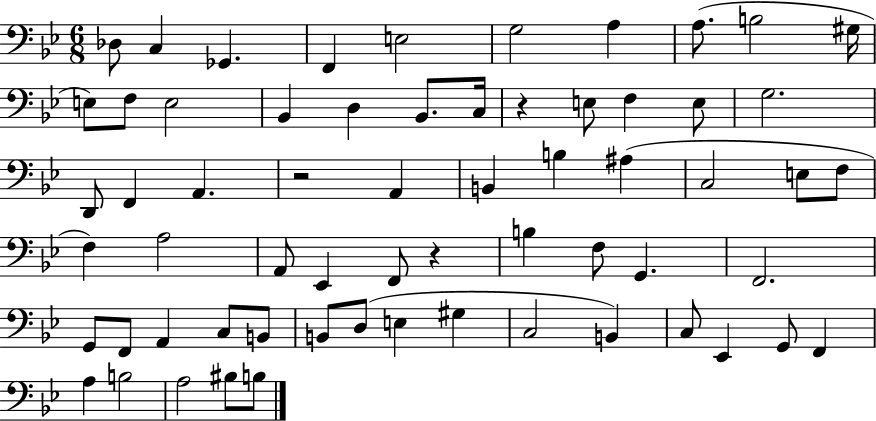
X:1
T:
M:6/8
L:1/8
K:Bb clef=bass
_D, C,2 _G,,3 | F,,2 =E,4 | G,4 A,2 | (A,3/2 =B,4 ^G,/2 |
=E,) F, =E,4 | B,,2 D,2 B,,3/2 C,/2 | z2 =E, F,2 =E, | G,6 |
D,, F,,2 A,,3 | z4 A,,2 | =B,,2 =B,2 (^A,2 | C,4 =E, F, |
F,2) A,4 | A,, E,,2 F,, z2 | =B,2 F, G,,3 | F,,6 |
G,, F,, A,,2 C, =B,, | =B,, (D, =E,2 ^G,2 | C,4 =B,,2) | C, E,,2 G,, F,,2 |
A,2 =B,4 | A,4 ^B, =B, |]